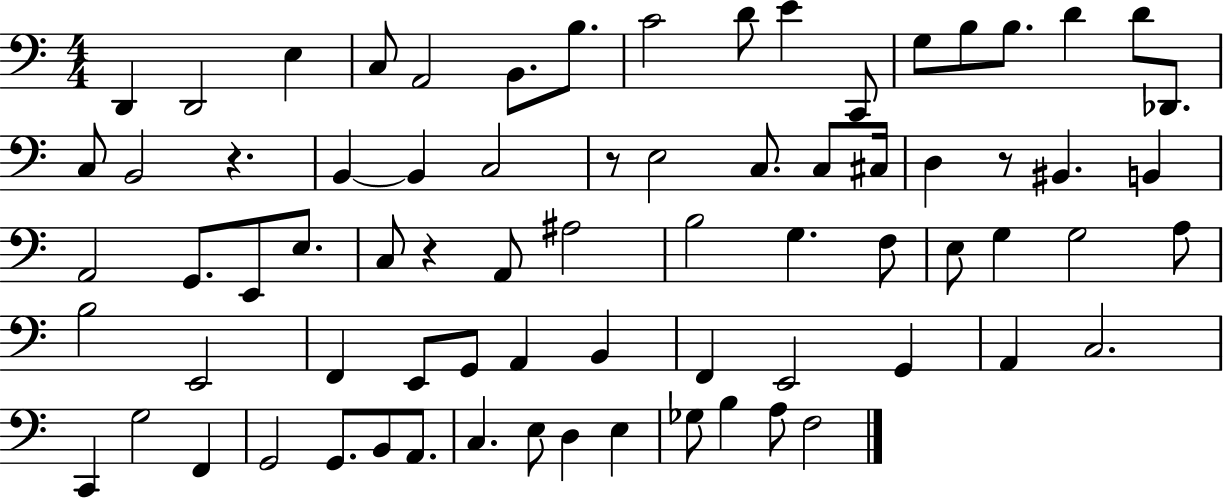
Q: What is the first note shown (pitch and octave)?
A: D2